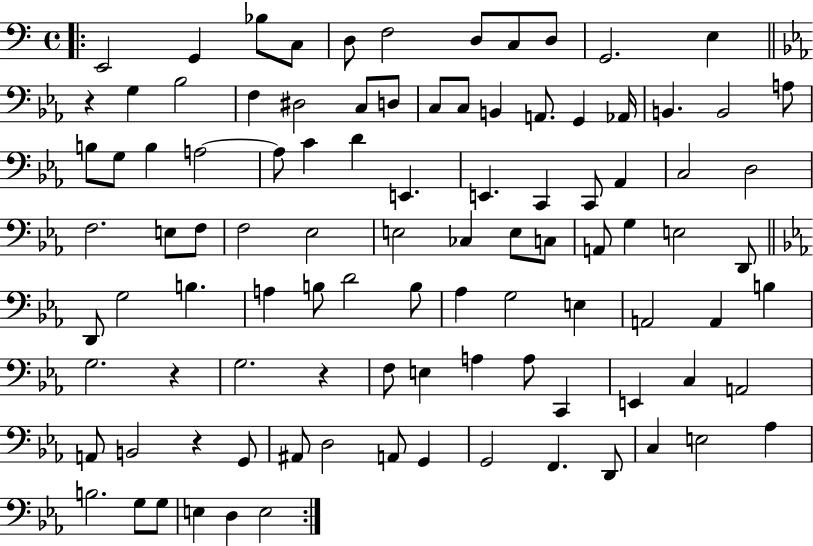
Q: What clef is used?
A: bass